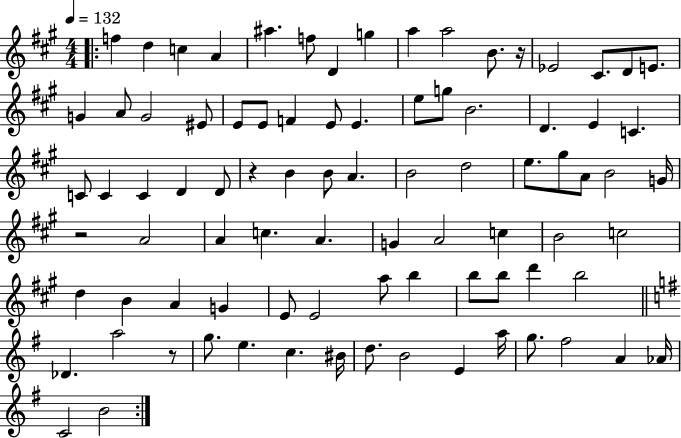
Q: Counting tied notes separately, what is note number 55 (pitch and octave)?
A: D5